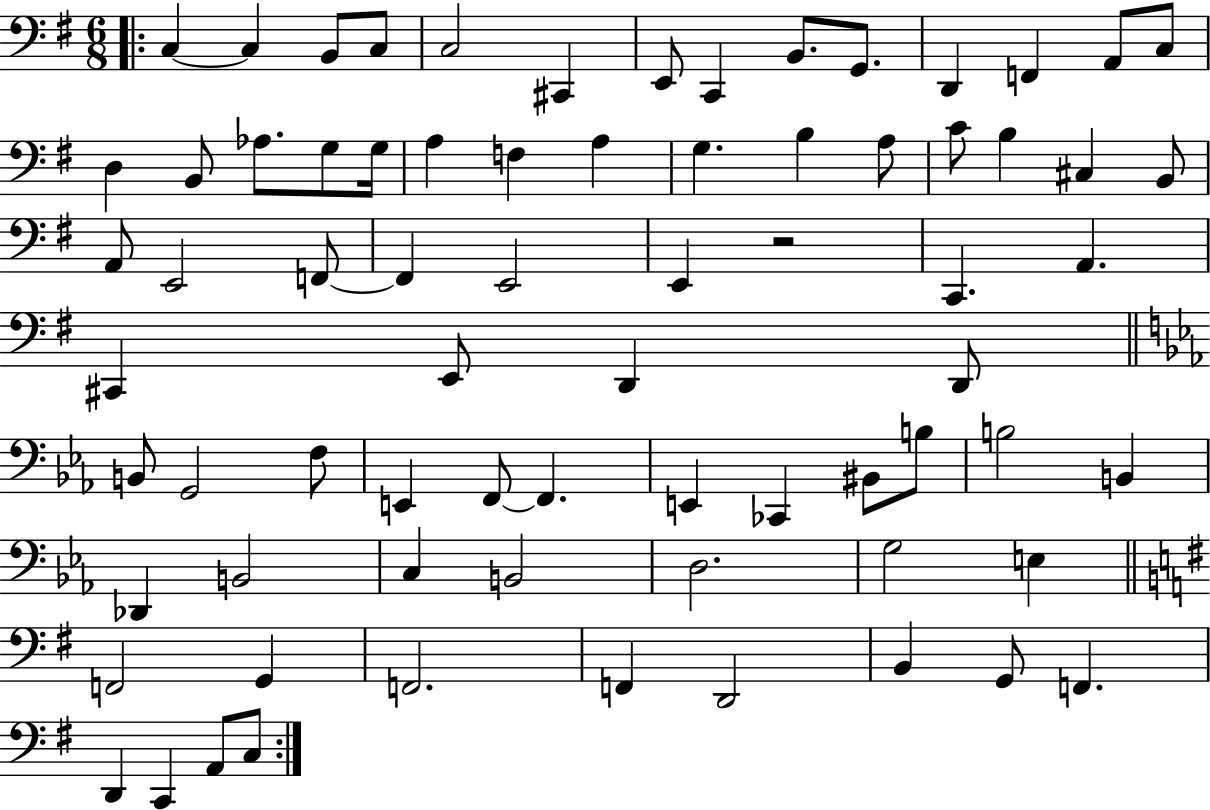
X:1
T:
M:6/8
L:1/8
K:G clef=bass
|: C,2- C,2 B,, C, | C,4 ^C,,2 | E,, C,,2 B,,3/2 G,,3/2 | D,,2 =F,,2 A,, C, |
D,2 B,, _A,3/2 G, G,/2 | A,2 =F,2 A,2 | G,3 B,2 A, | C B,2 ^C,2 B,, |
A,, E,,4 =F,,- | =F,,2 E,,4 | E,,2 z4 | C,,3 A,,3 |
^C,,2 E,, D,,2 D,, ||
K:Cm clef=bass
=B,, G,,4 F, | =E,,2 F,,- F,,3 | =E,,2 _C,,2 ^B,, =B, | =B,4 =B,,2 |
_D,,2 =B,,4 | C,2 =B,,4 | D,6 | G,4 =E,2 ||
K:Em clef=bass
=F,,4 G,,2 | =F,,6 | =F,,2 D,,4 | B,,2 G,, =F,,3 |
D,,2 C,,2 A,, C, :|